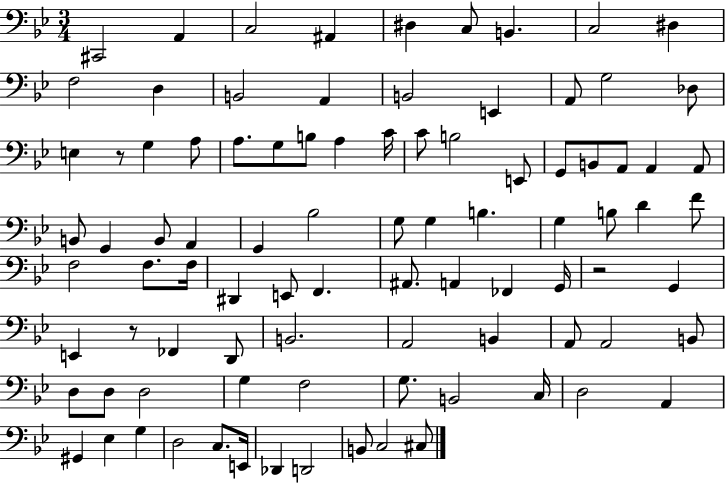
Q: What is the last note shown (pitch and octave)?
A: C#3